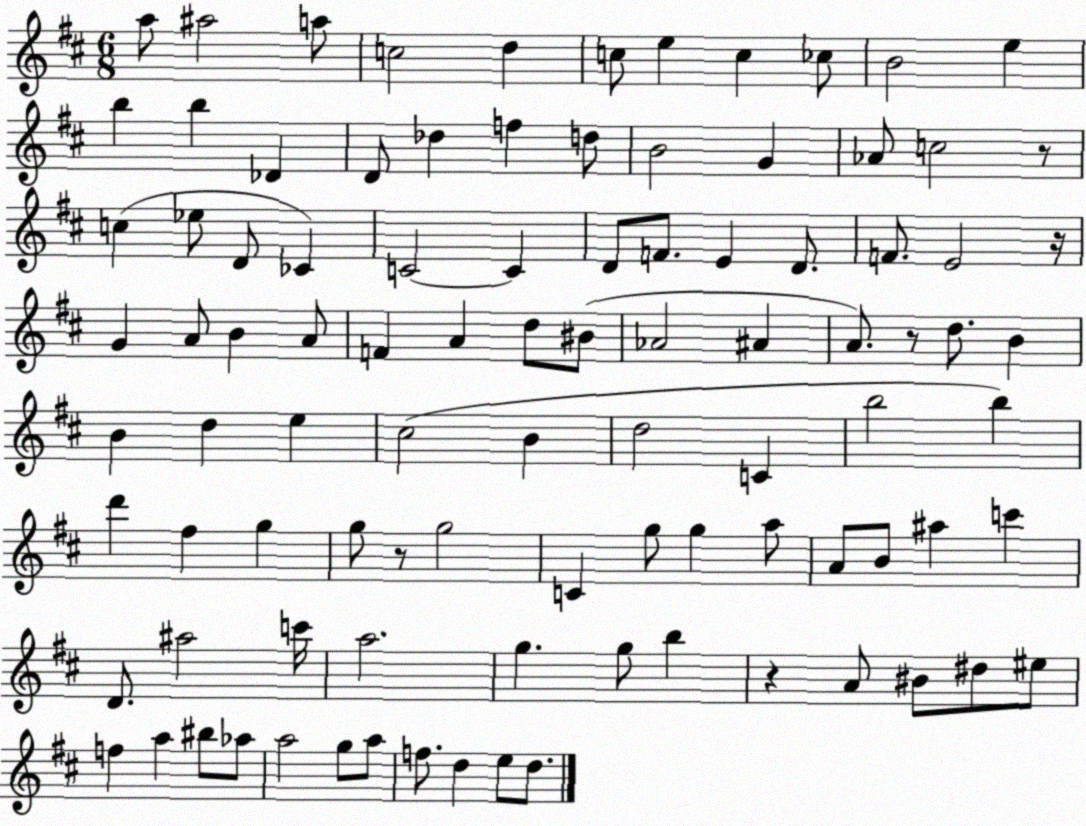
X:1
T:
M:6/8
L:1/8
K:D
a ^a4 =a | =c4 d2 | =c e2 =c2 _c | B4 e2 |
b2 b2 _D2 | D _d2 =f2 =d | B4 G2 | _A =c4 z |
(=c2 _e D _C2) | =C4- =C2 | D =F3/2 E2 D3/2 | =F3/2 E4 z/2 |
G2 A B2 A | =F2 A2 d (^B | _A4 ^A2 | A3/2) z d3/2 B2 |
B2 d2 e2 | (c4 B2 | d4 =C2 | b4 b2) |
d'2 f2 g2 | g z g4 | =C2 g g2 a | A B ^a2 =c'2 |
D3/2 ^a4 =c'/2 | a6 | g3 g b2 | z2 A ^B ^d ^e |
=f2 a2 ^b _a | a4 g a | =f3/2 d2 e d3/2 |]